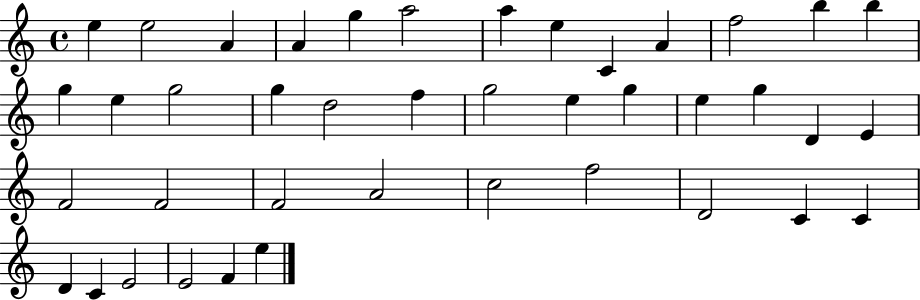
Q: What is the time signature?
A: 4/4